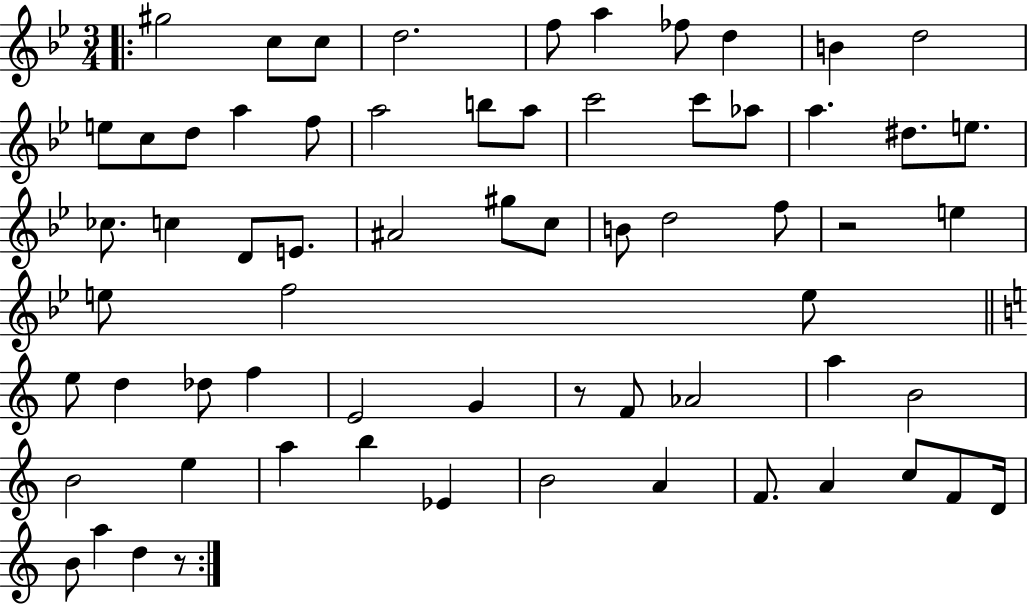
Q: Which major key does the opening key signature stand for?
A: Bb major